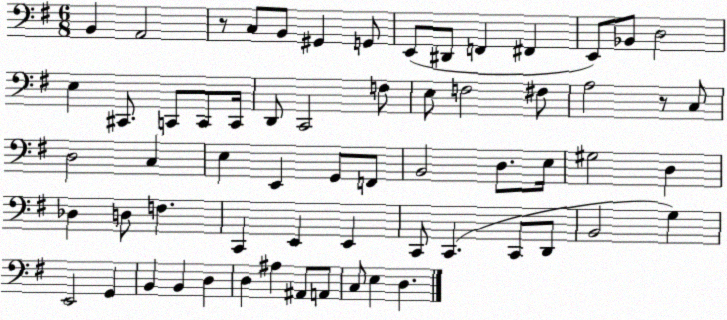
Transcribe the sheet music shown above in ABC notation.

X:1
T:
M:6/8
L:1/8
K:G clef=bass
B,,2 A,,4 | z C, B,, ^G,,2 =G,, | (E,, ^D,, =F,,2 ^F,,2 | E,,) _B,, D,4 |
E,2 ^C,,3/2 =C,, =C,, =C,,/2 | D,, C,,4 =F, | E, =F,4 ^F, | A,4 z C, |
D,4 C,2 | E,2 E,,2 G,, =F,, | B,,4 D,3/2 E,/2 | ^G,4 D,2 |
_D,2 =D, =F,3 | C,,2 E,,2 E,,2 | C,, (C,,3 C,, D,, | B,,4 G,2) |
E,,4 G,,2 | B,,2 B,,2 D,2 | D,2 ^A,2 ^A,, =A,, | C, E,2 D,3 |]